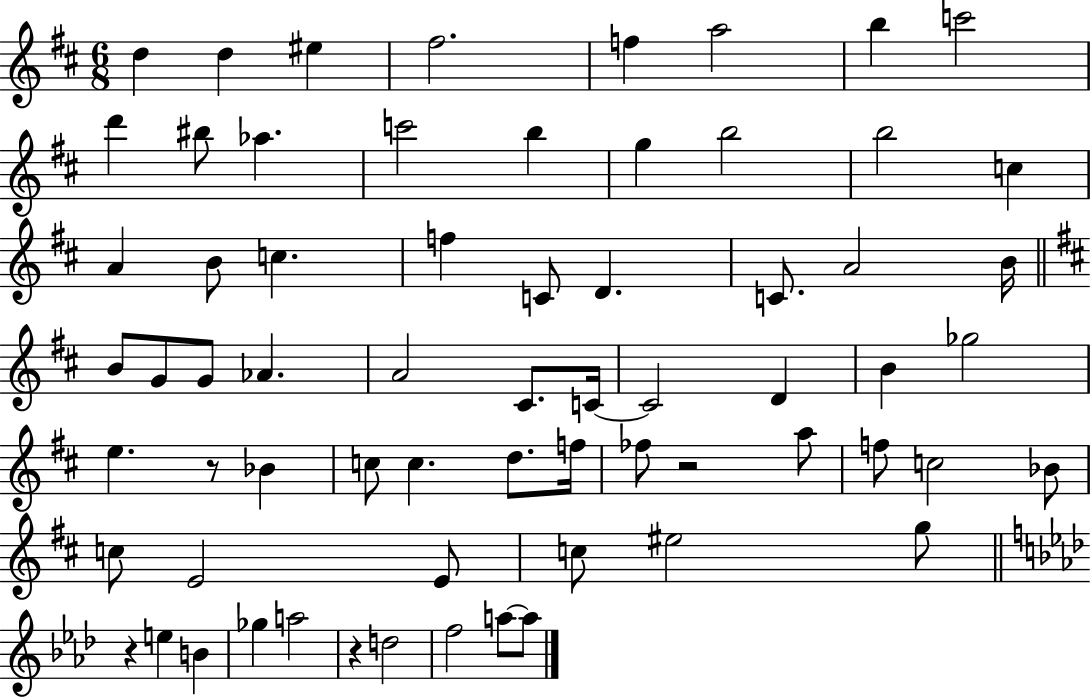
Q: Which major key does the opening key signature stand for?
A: D major